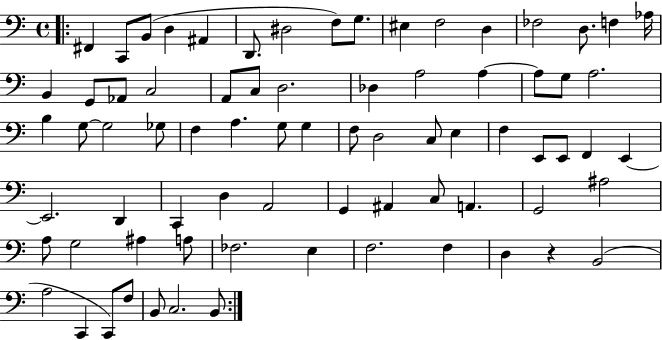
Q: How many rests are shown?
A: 1